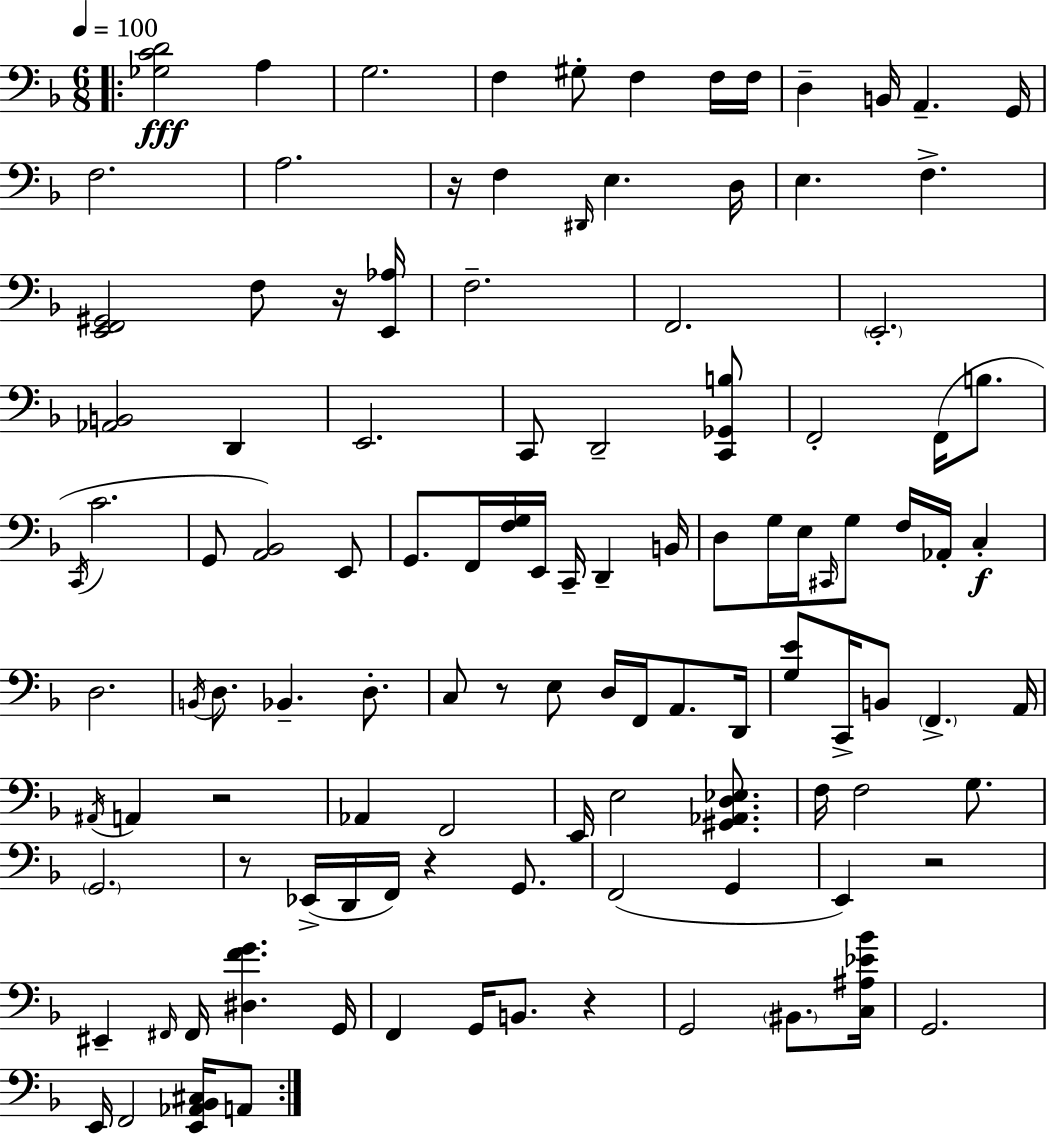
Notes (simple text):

[Gb3,C4,D4]/h A3/q G3/h. F3/q G#3/e F3/q F3/s F3/s D3/q B2/s A2/q. G2/s F3/h. A3/h. R/s F3/q {D#2/s} E3/q. D3/s E3/q. F3/q. [E2,F2,G#2]/h F3/e R/s [E2,Ab3]/s F3/h. F2/h. E2/h. [Ab2,B2]/h D2/q E2/h. C2/e D2/h [C2,Gb2,B3]/e F2/h F2/s B3/e. {C2/s} C4/h. G2/e [A2,Bb2]/h E2/e G2/e. F2/s [F3,G3]/s E2/s C2/s D2/q B2/s D3/e G3/s E3/s {C#2/s} G3/e F3/s Ab2/s C3/q D3/h. {B2/s} D3/e. Bb2/q. D3/e. C3/e R/e E3/e D3/s F2/s A2/e. D2/s [G3,E4]/e C2/s B2/e F2/q. A2/s {A#2/s} A2/q R/h Ab2/q F2/h E2/s E3/h [G#2,Ab2,D3,Eb3]/e. F3/s F3/h G3/e. G2/h. R/e Eb2/s D2/s F2/s R/q G2/e. F2/h G2/q E2/q R/h E#2/q {F#2/s} F#2/s [D#3,F4,G4]/q. G2/s F2/q G2/s B2/e. R/q G2/h B#2/e. [C3,A#3,Eb4,Bb4]/s G2/h. E2/s F2/h [E2,Ab2,Bb2,C#3]/s A2/e